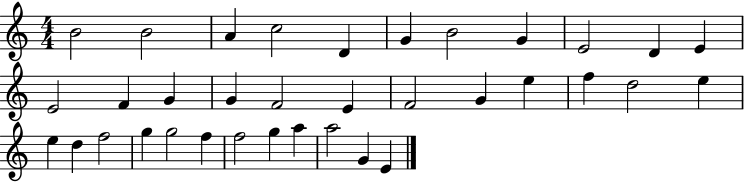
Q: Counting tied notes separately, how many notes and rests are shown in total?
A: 35